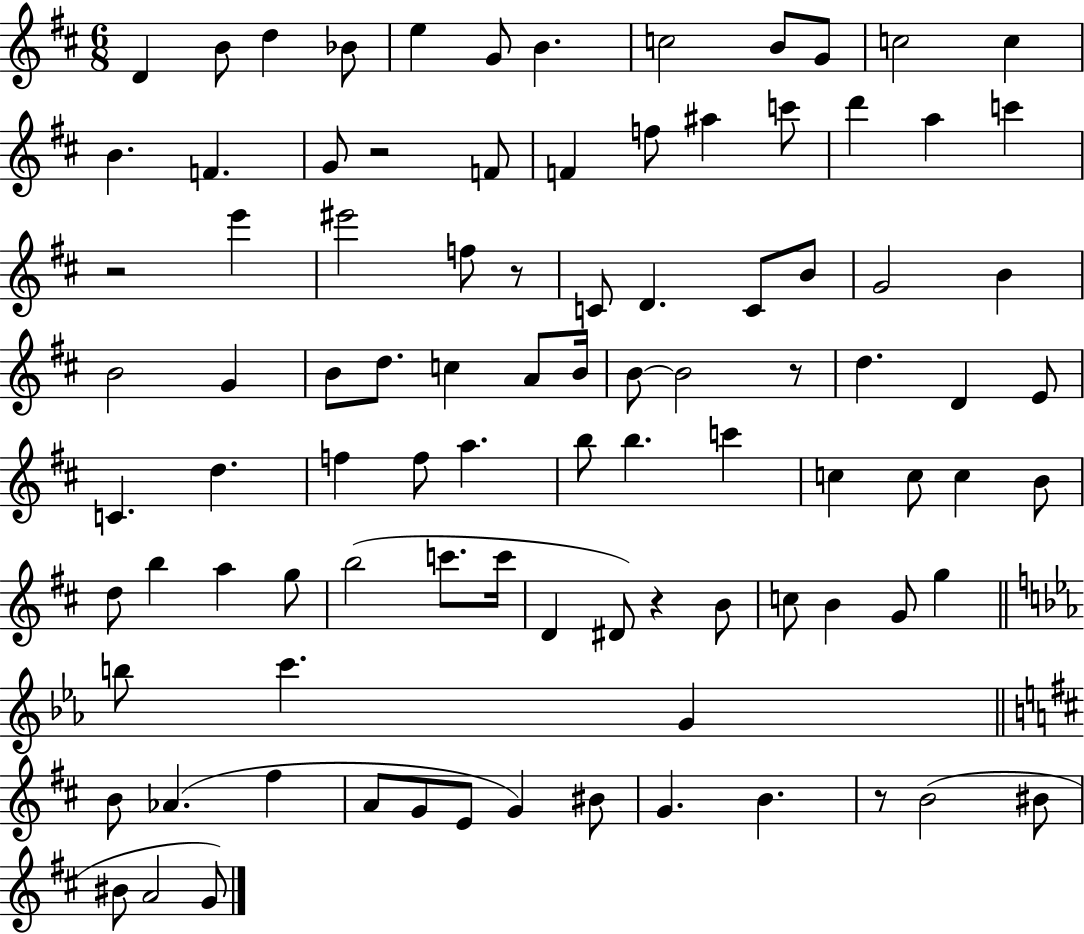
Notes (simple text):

D4/q B4/e D5/q Bb4/e E5/q G4/e B4/q. C5/h B4/e G4/e C5/h C5/q B4/q. F4/q. G4/e R/h F4/e F4/q F5/e A#5/q C6/e D6/q A5/q C6/q R/h E6/q E#6/h F5/e R/e C4/e D4/q. C4/e B4/e G4/h B4/q B4/h G4/q B4/e D5/e. C5/q A4/e B4/s B4/e B4/h R/e D5/q. D4/q E4/e C4/q. D5/q. F5/q F5/e A5/q. B5/e B5/q. C6/q C5/q C5/e C5/q B4/e D5/e B5/q A5/q G5/e B5/h C6/e. C6/s D4/q D#4/e R/q B4/e C5/e B4/q G4/e G5/q B5/e C6/q. G4/q B4/e Ab4/q. F#5/q A4/e G4/e E4/e G4/q B#4/e G4/q. B4/q. R/e B4/h B#4/e B#4/e A4/h G4/e